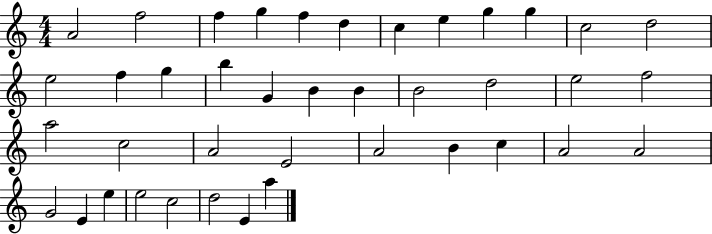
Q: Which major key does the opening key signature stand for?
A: C major